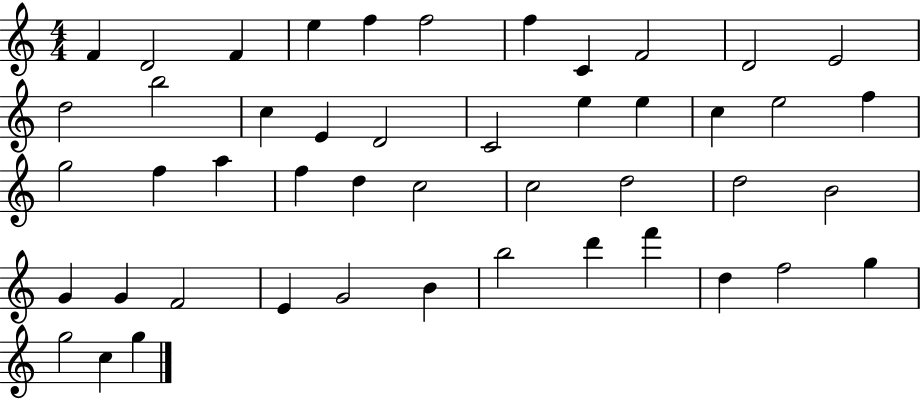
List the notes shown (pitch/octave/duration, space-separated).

F4/q D4/h F4/q E5/q F5/q F5/h F5/q C4/q F4/h D4/h E4/h D5/h B5/h C5/q E4/q D4/h C4/h E5/q E5/q C5/q E5/h F5/q G5/h F5/q A5/q F5/q D5/q C5/h C5/h D5/h D5/h B4/h G4/q G4/q F4/h E4/q G4/h B4/q B5/h D6/q F6/q D5/q F5/h G5/q G5/h C5/q G5/q